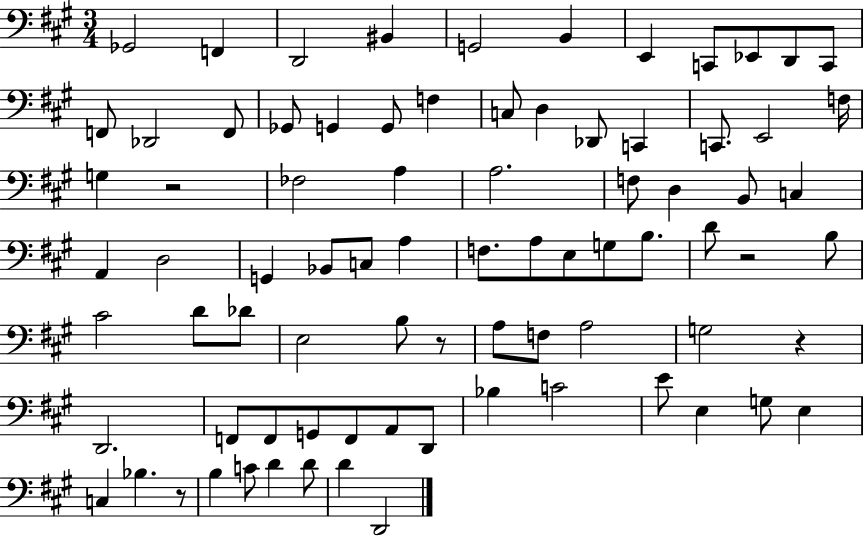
Gb2/h F2/q D2/h B#2/q G2/h B2/q E2/q C2/e Eb2/e D2/e C2/e F2/e Db2/h F2/e Gb2/e G2/q G2/e F3/q C3/e D3/q Db2/e C2/q C2/e. E2/h F3/s G3/q R/h Fb3/h A3/q A3/h. F3/e D3/q B2/e C3/q A2/q D3/h G2/q Bb2/e C3/e A3/q F3/e. A3/e E3/e G3/e B3/e. D4/e R/h B3/e C#4/h D4/e Db4/e E3/h B3/e R/e A3/e F3/e A3/h G3/h R/q D2/h. F2/e F2/e G2/e F2/e A2/e D2/e Bb3/q C4/h E4/e E3/q G3/e E3/q C3/q Bb3/q. R/e B3/q C4/e D4/q D4/e D4/q D2/h